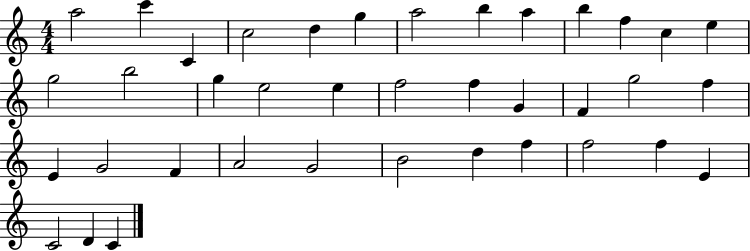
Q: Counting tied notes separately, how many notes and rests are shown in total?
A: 38